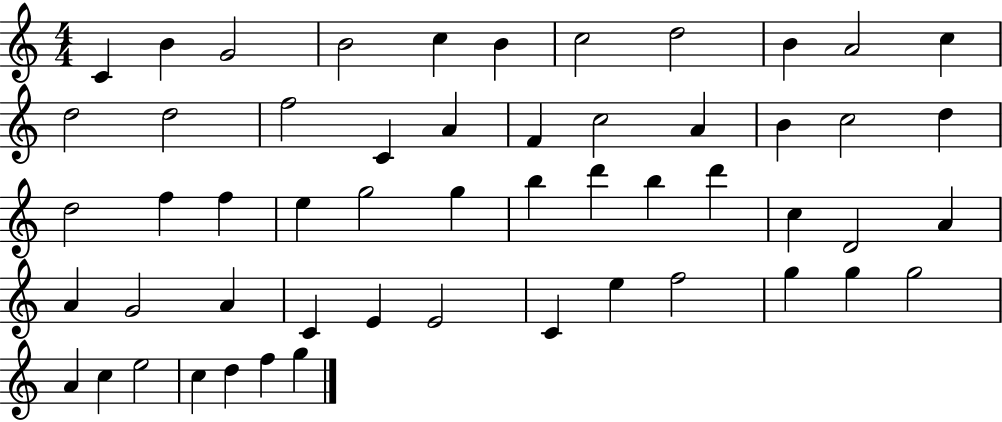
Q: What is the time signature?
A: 4/4